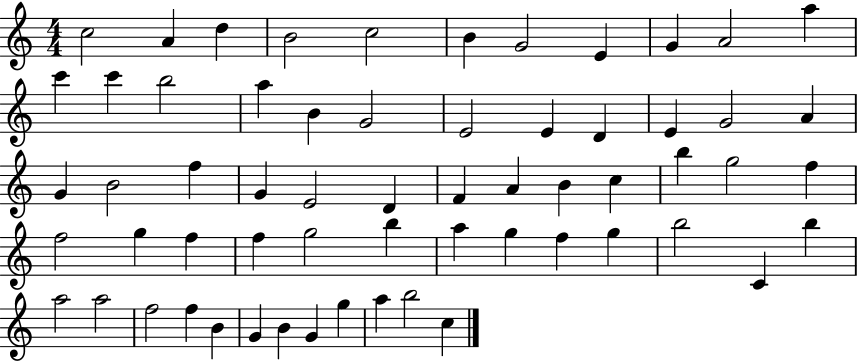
C5/h A4/q D5/q B4/h C5/h B4/q G4/h E4/q G4/q A4/h A5/q C6/q C6/q B5/h A5/q B4/q G4/h E4/h E4/q D4/q E4/q G4/h A4/q G4/q B4/h F5/q G4/q E4/h D4/q F4/q A4/q B4/q C5/q B5/q G5/h F5/q F5/h G5/q F5/q F5/q G5/h B5/q A5/q G5/q F5/q G5/q B5/h C4/q B5/q A5/h A5/h F5/h F5/q B4/q G4/q B4/q G4/q G5/q A5/q B5/h C5/q